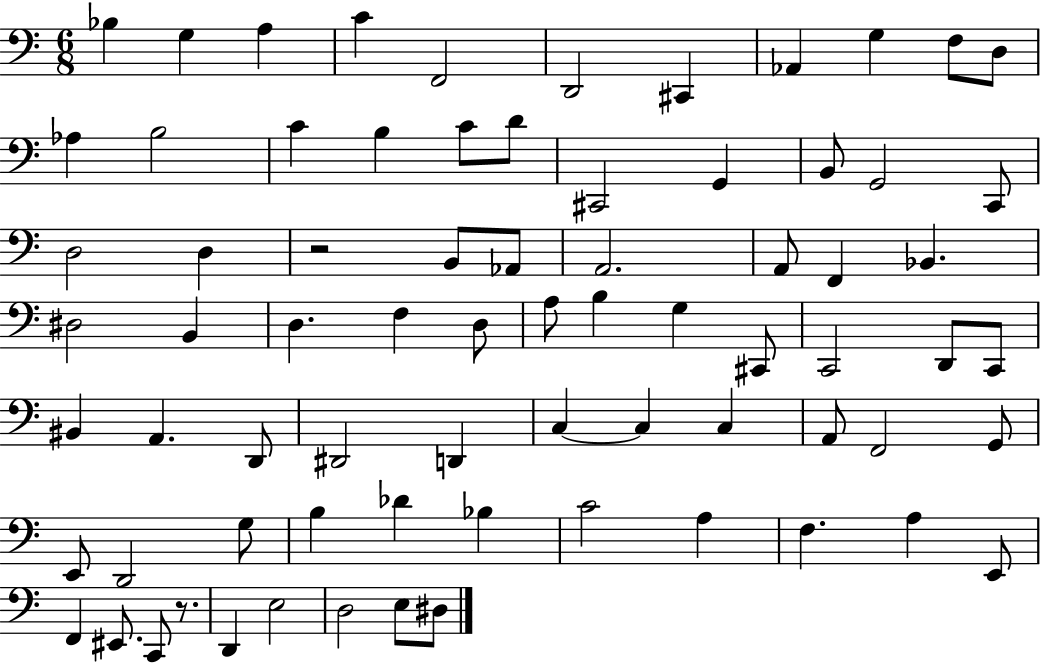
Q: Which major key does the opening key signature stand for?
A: C major